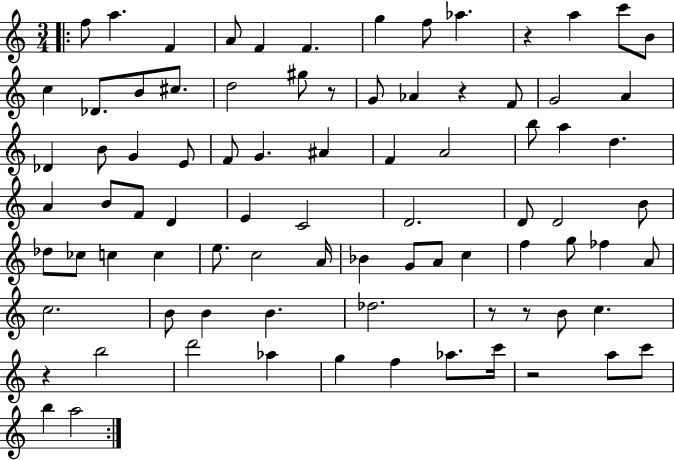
F5/e A5/q. F4/q A4/e F4/q F4/q. G5/q F5/e Ab5/q. R/q A5/q C6/e B4/e C5/q Db4/e. B4/e C#5/e. D5/h G#5/e R/e G4/e Ab4/q R/q F4/e G4/h A4/q Db4/q B4/e G4/q E4/e F4/e G4/q. A#4/q F4/q A4/h B5/e A5/q D5/q. A4/q B4/e F4/e D4/q E4/q C4/h D4/h. D4/e D4/h B4/e Db5/e Cb5/e C5/q C5/q E5/e. C5/h A4/s Bb4/q G4/e A4/e C5/q F5/q G5/e Fb5/q A4/e C5/h. B4/e B4/q B4/q. Db5/h. R/e R/e B4/e C5/q. R/q B5/h D6/h Ab5/q G5/q F5/q Ab5/e. C6/s R/h A5/e C6/e B5/q A5/h